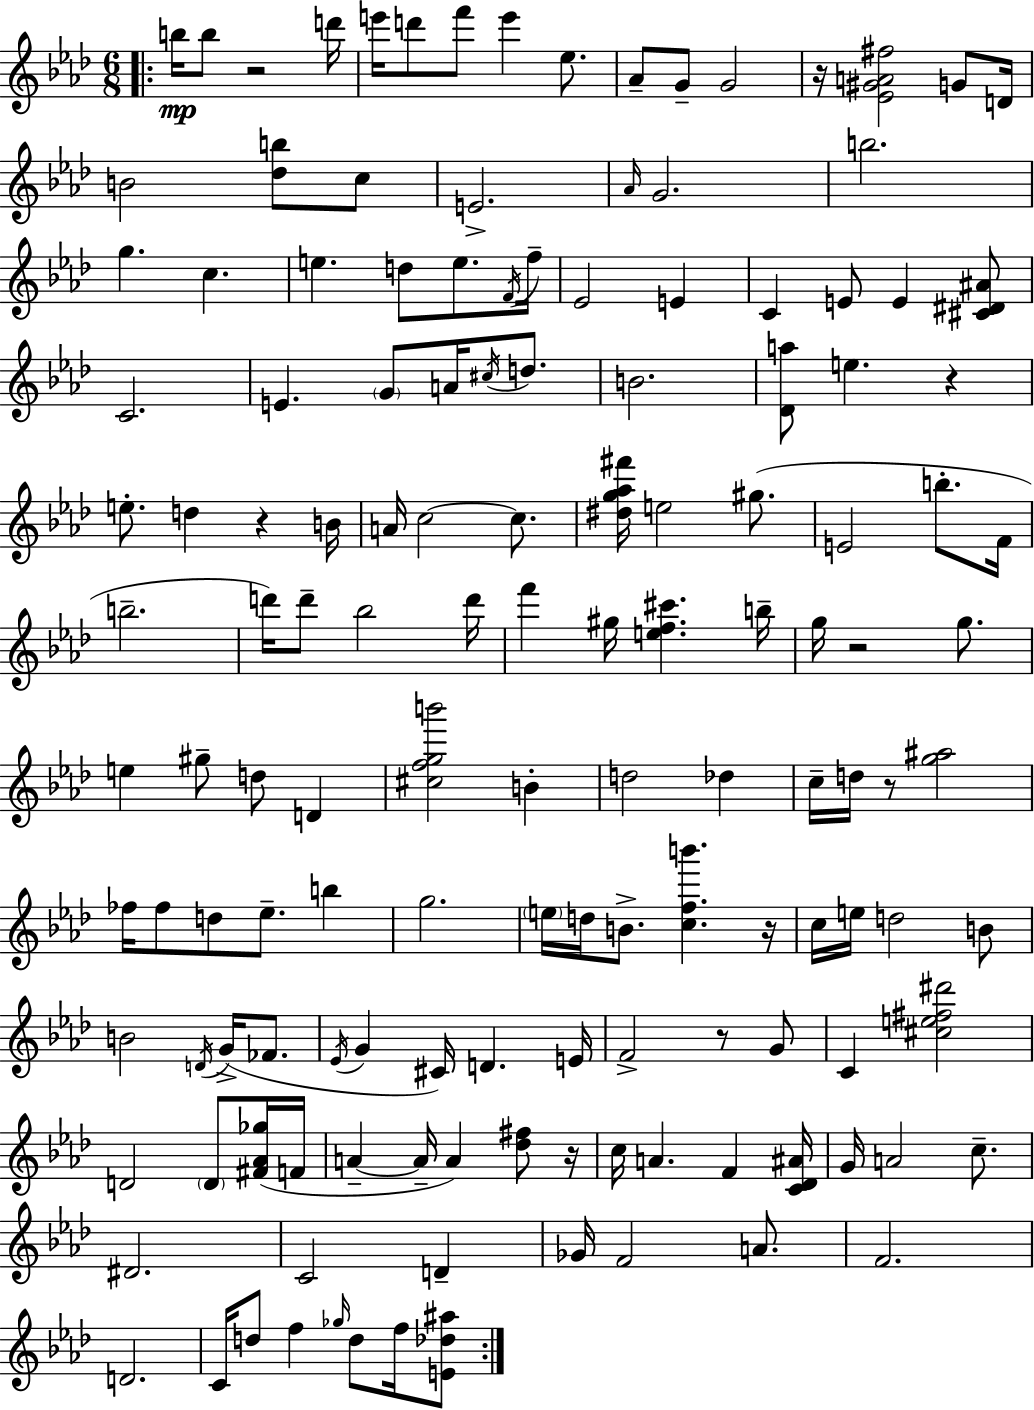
{
  \clef treble
  \numericTimeSignature
  \time 6/8
  \key f \minor
  \repeat volta 2 { \bar ".|:" b''16\mp b''8 r2 d'''16 | e'''16 d'''8 f'''8 e'''4 ees''8. | aes'8-- g'8-- g'2 | r16 <ees' gis' a' fis''>2 g'8 d'16 | \break b'2 <des'' b''>8 c''8 | e'2.-> | \grace { aes'16 } g'2. | b''2. | \break g''4. c''4. | e''4. d''8 e''8. \acciaccatura { f'16 } f''16-- | ees'2 e'4 | c'4 e'8 e'4 <cis' dis' ais'>8 | \break c'2. | e'4. \parenthesize g'8 a'16 \acciaccatura { cis''16 } d''8. | b'2. | <des' a''>8 e''4. r4 | \break e''8.-. d''4 r4 b'16 | a'16 c''2~ c''8. | <dis'' g'' aes'' fis'''>16 e''2 gis''8.( | e'2 b''8.-. f'16 | \break b''2.-- | d'''16) d'''8-- bes''2 d'''16 | f'''4 gis''16 <e'' f'' cis'''>4. b''16-- | g''16 r2 g''8. | \break e''4 gis''8-- d''8 d'4 | <cis'' f'' g'' b'''>2 b'4-. | d''2 des''4 | c''16-- d''16 r8 <g'' ais''>2 | \break fes''16 fes''8 d''8 ees''8.-- b''4 | g''2. | \parenthesize e''16 d''16 b'8.-> <c'' f'' b'''>4. r16 | c''16 e''16 d''2 b'8 | \break b'2 \acciaccatura { d'16 }( g'16-> fes'8. | \acciaccatura { ees'16 } g'4 cis'16) d'4. e'16 | f'2-> r8 g'8 | c'4 <cis'' e'' fis'' dis'''>2 | \break d'2 \parenthesize d'8 <fis' aes' ges''>16( f'16 | a'4--~ a'16-- a'4) <des'' fis''>8 r16 | c''16 a'4. f'4 <c' des' ais'>16 | g'16 a'2 c''8.-- | \break dis'2. | c'2 d'4-- | ges'16 f'2 a'8. | f'2. | \break d'2. | c'16 d''8 f''4 \grace { ges''16 } d''8 f''16 <e' des'' ais''>8 | }
}